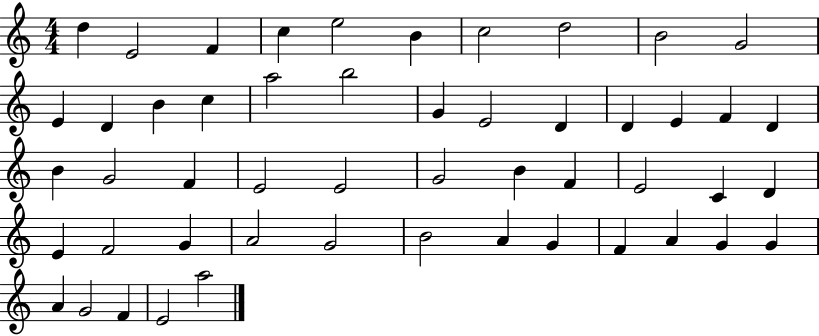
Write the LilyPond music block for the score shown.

{
  \clef treble
  \numericTimeSignature
  \time 4/4
  \key c \major
  d''4 e'2 f'4 | c''4 e''2 b'4 | c''2 d''2 | b'2 g'2 | \break e'4 d'4 b'4 c''4 | a''2 b''2 | g'4 e'2 d'4 | d'4 e'4 f'4 d'4 | \break b'4 g'2 f'4 | e'2 e'2 | g'2 b'4 f'4 | e'2 c'4 d'4 | \break e'4 f'2 g'4 | a'2 g'2 | b'2 a'4 g'4 | f'4 a'4 g'4 g'4 | \break a'4 g'2 f'4 | e'2 a''2 | \bar "|."
}